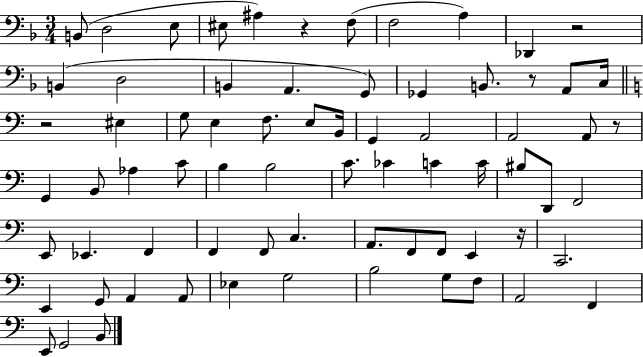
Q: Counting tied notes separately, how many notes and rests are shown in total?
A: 72